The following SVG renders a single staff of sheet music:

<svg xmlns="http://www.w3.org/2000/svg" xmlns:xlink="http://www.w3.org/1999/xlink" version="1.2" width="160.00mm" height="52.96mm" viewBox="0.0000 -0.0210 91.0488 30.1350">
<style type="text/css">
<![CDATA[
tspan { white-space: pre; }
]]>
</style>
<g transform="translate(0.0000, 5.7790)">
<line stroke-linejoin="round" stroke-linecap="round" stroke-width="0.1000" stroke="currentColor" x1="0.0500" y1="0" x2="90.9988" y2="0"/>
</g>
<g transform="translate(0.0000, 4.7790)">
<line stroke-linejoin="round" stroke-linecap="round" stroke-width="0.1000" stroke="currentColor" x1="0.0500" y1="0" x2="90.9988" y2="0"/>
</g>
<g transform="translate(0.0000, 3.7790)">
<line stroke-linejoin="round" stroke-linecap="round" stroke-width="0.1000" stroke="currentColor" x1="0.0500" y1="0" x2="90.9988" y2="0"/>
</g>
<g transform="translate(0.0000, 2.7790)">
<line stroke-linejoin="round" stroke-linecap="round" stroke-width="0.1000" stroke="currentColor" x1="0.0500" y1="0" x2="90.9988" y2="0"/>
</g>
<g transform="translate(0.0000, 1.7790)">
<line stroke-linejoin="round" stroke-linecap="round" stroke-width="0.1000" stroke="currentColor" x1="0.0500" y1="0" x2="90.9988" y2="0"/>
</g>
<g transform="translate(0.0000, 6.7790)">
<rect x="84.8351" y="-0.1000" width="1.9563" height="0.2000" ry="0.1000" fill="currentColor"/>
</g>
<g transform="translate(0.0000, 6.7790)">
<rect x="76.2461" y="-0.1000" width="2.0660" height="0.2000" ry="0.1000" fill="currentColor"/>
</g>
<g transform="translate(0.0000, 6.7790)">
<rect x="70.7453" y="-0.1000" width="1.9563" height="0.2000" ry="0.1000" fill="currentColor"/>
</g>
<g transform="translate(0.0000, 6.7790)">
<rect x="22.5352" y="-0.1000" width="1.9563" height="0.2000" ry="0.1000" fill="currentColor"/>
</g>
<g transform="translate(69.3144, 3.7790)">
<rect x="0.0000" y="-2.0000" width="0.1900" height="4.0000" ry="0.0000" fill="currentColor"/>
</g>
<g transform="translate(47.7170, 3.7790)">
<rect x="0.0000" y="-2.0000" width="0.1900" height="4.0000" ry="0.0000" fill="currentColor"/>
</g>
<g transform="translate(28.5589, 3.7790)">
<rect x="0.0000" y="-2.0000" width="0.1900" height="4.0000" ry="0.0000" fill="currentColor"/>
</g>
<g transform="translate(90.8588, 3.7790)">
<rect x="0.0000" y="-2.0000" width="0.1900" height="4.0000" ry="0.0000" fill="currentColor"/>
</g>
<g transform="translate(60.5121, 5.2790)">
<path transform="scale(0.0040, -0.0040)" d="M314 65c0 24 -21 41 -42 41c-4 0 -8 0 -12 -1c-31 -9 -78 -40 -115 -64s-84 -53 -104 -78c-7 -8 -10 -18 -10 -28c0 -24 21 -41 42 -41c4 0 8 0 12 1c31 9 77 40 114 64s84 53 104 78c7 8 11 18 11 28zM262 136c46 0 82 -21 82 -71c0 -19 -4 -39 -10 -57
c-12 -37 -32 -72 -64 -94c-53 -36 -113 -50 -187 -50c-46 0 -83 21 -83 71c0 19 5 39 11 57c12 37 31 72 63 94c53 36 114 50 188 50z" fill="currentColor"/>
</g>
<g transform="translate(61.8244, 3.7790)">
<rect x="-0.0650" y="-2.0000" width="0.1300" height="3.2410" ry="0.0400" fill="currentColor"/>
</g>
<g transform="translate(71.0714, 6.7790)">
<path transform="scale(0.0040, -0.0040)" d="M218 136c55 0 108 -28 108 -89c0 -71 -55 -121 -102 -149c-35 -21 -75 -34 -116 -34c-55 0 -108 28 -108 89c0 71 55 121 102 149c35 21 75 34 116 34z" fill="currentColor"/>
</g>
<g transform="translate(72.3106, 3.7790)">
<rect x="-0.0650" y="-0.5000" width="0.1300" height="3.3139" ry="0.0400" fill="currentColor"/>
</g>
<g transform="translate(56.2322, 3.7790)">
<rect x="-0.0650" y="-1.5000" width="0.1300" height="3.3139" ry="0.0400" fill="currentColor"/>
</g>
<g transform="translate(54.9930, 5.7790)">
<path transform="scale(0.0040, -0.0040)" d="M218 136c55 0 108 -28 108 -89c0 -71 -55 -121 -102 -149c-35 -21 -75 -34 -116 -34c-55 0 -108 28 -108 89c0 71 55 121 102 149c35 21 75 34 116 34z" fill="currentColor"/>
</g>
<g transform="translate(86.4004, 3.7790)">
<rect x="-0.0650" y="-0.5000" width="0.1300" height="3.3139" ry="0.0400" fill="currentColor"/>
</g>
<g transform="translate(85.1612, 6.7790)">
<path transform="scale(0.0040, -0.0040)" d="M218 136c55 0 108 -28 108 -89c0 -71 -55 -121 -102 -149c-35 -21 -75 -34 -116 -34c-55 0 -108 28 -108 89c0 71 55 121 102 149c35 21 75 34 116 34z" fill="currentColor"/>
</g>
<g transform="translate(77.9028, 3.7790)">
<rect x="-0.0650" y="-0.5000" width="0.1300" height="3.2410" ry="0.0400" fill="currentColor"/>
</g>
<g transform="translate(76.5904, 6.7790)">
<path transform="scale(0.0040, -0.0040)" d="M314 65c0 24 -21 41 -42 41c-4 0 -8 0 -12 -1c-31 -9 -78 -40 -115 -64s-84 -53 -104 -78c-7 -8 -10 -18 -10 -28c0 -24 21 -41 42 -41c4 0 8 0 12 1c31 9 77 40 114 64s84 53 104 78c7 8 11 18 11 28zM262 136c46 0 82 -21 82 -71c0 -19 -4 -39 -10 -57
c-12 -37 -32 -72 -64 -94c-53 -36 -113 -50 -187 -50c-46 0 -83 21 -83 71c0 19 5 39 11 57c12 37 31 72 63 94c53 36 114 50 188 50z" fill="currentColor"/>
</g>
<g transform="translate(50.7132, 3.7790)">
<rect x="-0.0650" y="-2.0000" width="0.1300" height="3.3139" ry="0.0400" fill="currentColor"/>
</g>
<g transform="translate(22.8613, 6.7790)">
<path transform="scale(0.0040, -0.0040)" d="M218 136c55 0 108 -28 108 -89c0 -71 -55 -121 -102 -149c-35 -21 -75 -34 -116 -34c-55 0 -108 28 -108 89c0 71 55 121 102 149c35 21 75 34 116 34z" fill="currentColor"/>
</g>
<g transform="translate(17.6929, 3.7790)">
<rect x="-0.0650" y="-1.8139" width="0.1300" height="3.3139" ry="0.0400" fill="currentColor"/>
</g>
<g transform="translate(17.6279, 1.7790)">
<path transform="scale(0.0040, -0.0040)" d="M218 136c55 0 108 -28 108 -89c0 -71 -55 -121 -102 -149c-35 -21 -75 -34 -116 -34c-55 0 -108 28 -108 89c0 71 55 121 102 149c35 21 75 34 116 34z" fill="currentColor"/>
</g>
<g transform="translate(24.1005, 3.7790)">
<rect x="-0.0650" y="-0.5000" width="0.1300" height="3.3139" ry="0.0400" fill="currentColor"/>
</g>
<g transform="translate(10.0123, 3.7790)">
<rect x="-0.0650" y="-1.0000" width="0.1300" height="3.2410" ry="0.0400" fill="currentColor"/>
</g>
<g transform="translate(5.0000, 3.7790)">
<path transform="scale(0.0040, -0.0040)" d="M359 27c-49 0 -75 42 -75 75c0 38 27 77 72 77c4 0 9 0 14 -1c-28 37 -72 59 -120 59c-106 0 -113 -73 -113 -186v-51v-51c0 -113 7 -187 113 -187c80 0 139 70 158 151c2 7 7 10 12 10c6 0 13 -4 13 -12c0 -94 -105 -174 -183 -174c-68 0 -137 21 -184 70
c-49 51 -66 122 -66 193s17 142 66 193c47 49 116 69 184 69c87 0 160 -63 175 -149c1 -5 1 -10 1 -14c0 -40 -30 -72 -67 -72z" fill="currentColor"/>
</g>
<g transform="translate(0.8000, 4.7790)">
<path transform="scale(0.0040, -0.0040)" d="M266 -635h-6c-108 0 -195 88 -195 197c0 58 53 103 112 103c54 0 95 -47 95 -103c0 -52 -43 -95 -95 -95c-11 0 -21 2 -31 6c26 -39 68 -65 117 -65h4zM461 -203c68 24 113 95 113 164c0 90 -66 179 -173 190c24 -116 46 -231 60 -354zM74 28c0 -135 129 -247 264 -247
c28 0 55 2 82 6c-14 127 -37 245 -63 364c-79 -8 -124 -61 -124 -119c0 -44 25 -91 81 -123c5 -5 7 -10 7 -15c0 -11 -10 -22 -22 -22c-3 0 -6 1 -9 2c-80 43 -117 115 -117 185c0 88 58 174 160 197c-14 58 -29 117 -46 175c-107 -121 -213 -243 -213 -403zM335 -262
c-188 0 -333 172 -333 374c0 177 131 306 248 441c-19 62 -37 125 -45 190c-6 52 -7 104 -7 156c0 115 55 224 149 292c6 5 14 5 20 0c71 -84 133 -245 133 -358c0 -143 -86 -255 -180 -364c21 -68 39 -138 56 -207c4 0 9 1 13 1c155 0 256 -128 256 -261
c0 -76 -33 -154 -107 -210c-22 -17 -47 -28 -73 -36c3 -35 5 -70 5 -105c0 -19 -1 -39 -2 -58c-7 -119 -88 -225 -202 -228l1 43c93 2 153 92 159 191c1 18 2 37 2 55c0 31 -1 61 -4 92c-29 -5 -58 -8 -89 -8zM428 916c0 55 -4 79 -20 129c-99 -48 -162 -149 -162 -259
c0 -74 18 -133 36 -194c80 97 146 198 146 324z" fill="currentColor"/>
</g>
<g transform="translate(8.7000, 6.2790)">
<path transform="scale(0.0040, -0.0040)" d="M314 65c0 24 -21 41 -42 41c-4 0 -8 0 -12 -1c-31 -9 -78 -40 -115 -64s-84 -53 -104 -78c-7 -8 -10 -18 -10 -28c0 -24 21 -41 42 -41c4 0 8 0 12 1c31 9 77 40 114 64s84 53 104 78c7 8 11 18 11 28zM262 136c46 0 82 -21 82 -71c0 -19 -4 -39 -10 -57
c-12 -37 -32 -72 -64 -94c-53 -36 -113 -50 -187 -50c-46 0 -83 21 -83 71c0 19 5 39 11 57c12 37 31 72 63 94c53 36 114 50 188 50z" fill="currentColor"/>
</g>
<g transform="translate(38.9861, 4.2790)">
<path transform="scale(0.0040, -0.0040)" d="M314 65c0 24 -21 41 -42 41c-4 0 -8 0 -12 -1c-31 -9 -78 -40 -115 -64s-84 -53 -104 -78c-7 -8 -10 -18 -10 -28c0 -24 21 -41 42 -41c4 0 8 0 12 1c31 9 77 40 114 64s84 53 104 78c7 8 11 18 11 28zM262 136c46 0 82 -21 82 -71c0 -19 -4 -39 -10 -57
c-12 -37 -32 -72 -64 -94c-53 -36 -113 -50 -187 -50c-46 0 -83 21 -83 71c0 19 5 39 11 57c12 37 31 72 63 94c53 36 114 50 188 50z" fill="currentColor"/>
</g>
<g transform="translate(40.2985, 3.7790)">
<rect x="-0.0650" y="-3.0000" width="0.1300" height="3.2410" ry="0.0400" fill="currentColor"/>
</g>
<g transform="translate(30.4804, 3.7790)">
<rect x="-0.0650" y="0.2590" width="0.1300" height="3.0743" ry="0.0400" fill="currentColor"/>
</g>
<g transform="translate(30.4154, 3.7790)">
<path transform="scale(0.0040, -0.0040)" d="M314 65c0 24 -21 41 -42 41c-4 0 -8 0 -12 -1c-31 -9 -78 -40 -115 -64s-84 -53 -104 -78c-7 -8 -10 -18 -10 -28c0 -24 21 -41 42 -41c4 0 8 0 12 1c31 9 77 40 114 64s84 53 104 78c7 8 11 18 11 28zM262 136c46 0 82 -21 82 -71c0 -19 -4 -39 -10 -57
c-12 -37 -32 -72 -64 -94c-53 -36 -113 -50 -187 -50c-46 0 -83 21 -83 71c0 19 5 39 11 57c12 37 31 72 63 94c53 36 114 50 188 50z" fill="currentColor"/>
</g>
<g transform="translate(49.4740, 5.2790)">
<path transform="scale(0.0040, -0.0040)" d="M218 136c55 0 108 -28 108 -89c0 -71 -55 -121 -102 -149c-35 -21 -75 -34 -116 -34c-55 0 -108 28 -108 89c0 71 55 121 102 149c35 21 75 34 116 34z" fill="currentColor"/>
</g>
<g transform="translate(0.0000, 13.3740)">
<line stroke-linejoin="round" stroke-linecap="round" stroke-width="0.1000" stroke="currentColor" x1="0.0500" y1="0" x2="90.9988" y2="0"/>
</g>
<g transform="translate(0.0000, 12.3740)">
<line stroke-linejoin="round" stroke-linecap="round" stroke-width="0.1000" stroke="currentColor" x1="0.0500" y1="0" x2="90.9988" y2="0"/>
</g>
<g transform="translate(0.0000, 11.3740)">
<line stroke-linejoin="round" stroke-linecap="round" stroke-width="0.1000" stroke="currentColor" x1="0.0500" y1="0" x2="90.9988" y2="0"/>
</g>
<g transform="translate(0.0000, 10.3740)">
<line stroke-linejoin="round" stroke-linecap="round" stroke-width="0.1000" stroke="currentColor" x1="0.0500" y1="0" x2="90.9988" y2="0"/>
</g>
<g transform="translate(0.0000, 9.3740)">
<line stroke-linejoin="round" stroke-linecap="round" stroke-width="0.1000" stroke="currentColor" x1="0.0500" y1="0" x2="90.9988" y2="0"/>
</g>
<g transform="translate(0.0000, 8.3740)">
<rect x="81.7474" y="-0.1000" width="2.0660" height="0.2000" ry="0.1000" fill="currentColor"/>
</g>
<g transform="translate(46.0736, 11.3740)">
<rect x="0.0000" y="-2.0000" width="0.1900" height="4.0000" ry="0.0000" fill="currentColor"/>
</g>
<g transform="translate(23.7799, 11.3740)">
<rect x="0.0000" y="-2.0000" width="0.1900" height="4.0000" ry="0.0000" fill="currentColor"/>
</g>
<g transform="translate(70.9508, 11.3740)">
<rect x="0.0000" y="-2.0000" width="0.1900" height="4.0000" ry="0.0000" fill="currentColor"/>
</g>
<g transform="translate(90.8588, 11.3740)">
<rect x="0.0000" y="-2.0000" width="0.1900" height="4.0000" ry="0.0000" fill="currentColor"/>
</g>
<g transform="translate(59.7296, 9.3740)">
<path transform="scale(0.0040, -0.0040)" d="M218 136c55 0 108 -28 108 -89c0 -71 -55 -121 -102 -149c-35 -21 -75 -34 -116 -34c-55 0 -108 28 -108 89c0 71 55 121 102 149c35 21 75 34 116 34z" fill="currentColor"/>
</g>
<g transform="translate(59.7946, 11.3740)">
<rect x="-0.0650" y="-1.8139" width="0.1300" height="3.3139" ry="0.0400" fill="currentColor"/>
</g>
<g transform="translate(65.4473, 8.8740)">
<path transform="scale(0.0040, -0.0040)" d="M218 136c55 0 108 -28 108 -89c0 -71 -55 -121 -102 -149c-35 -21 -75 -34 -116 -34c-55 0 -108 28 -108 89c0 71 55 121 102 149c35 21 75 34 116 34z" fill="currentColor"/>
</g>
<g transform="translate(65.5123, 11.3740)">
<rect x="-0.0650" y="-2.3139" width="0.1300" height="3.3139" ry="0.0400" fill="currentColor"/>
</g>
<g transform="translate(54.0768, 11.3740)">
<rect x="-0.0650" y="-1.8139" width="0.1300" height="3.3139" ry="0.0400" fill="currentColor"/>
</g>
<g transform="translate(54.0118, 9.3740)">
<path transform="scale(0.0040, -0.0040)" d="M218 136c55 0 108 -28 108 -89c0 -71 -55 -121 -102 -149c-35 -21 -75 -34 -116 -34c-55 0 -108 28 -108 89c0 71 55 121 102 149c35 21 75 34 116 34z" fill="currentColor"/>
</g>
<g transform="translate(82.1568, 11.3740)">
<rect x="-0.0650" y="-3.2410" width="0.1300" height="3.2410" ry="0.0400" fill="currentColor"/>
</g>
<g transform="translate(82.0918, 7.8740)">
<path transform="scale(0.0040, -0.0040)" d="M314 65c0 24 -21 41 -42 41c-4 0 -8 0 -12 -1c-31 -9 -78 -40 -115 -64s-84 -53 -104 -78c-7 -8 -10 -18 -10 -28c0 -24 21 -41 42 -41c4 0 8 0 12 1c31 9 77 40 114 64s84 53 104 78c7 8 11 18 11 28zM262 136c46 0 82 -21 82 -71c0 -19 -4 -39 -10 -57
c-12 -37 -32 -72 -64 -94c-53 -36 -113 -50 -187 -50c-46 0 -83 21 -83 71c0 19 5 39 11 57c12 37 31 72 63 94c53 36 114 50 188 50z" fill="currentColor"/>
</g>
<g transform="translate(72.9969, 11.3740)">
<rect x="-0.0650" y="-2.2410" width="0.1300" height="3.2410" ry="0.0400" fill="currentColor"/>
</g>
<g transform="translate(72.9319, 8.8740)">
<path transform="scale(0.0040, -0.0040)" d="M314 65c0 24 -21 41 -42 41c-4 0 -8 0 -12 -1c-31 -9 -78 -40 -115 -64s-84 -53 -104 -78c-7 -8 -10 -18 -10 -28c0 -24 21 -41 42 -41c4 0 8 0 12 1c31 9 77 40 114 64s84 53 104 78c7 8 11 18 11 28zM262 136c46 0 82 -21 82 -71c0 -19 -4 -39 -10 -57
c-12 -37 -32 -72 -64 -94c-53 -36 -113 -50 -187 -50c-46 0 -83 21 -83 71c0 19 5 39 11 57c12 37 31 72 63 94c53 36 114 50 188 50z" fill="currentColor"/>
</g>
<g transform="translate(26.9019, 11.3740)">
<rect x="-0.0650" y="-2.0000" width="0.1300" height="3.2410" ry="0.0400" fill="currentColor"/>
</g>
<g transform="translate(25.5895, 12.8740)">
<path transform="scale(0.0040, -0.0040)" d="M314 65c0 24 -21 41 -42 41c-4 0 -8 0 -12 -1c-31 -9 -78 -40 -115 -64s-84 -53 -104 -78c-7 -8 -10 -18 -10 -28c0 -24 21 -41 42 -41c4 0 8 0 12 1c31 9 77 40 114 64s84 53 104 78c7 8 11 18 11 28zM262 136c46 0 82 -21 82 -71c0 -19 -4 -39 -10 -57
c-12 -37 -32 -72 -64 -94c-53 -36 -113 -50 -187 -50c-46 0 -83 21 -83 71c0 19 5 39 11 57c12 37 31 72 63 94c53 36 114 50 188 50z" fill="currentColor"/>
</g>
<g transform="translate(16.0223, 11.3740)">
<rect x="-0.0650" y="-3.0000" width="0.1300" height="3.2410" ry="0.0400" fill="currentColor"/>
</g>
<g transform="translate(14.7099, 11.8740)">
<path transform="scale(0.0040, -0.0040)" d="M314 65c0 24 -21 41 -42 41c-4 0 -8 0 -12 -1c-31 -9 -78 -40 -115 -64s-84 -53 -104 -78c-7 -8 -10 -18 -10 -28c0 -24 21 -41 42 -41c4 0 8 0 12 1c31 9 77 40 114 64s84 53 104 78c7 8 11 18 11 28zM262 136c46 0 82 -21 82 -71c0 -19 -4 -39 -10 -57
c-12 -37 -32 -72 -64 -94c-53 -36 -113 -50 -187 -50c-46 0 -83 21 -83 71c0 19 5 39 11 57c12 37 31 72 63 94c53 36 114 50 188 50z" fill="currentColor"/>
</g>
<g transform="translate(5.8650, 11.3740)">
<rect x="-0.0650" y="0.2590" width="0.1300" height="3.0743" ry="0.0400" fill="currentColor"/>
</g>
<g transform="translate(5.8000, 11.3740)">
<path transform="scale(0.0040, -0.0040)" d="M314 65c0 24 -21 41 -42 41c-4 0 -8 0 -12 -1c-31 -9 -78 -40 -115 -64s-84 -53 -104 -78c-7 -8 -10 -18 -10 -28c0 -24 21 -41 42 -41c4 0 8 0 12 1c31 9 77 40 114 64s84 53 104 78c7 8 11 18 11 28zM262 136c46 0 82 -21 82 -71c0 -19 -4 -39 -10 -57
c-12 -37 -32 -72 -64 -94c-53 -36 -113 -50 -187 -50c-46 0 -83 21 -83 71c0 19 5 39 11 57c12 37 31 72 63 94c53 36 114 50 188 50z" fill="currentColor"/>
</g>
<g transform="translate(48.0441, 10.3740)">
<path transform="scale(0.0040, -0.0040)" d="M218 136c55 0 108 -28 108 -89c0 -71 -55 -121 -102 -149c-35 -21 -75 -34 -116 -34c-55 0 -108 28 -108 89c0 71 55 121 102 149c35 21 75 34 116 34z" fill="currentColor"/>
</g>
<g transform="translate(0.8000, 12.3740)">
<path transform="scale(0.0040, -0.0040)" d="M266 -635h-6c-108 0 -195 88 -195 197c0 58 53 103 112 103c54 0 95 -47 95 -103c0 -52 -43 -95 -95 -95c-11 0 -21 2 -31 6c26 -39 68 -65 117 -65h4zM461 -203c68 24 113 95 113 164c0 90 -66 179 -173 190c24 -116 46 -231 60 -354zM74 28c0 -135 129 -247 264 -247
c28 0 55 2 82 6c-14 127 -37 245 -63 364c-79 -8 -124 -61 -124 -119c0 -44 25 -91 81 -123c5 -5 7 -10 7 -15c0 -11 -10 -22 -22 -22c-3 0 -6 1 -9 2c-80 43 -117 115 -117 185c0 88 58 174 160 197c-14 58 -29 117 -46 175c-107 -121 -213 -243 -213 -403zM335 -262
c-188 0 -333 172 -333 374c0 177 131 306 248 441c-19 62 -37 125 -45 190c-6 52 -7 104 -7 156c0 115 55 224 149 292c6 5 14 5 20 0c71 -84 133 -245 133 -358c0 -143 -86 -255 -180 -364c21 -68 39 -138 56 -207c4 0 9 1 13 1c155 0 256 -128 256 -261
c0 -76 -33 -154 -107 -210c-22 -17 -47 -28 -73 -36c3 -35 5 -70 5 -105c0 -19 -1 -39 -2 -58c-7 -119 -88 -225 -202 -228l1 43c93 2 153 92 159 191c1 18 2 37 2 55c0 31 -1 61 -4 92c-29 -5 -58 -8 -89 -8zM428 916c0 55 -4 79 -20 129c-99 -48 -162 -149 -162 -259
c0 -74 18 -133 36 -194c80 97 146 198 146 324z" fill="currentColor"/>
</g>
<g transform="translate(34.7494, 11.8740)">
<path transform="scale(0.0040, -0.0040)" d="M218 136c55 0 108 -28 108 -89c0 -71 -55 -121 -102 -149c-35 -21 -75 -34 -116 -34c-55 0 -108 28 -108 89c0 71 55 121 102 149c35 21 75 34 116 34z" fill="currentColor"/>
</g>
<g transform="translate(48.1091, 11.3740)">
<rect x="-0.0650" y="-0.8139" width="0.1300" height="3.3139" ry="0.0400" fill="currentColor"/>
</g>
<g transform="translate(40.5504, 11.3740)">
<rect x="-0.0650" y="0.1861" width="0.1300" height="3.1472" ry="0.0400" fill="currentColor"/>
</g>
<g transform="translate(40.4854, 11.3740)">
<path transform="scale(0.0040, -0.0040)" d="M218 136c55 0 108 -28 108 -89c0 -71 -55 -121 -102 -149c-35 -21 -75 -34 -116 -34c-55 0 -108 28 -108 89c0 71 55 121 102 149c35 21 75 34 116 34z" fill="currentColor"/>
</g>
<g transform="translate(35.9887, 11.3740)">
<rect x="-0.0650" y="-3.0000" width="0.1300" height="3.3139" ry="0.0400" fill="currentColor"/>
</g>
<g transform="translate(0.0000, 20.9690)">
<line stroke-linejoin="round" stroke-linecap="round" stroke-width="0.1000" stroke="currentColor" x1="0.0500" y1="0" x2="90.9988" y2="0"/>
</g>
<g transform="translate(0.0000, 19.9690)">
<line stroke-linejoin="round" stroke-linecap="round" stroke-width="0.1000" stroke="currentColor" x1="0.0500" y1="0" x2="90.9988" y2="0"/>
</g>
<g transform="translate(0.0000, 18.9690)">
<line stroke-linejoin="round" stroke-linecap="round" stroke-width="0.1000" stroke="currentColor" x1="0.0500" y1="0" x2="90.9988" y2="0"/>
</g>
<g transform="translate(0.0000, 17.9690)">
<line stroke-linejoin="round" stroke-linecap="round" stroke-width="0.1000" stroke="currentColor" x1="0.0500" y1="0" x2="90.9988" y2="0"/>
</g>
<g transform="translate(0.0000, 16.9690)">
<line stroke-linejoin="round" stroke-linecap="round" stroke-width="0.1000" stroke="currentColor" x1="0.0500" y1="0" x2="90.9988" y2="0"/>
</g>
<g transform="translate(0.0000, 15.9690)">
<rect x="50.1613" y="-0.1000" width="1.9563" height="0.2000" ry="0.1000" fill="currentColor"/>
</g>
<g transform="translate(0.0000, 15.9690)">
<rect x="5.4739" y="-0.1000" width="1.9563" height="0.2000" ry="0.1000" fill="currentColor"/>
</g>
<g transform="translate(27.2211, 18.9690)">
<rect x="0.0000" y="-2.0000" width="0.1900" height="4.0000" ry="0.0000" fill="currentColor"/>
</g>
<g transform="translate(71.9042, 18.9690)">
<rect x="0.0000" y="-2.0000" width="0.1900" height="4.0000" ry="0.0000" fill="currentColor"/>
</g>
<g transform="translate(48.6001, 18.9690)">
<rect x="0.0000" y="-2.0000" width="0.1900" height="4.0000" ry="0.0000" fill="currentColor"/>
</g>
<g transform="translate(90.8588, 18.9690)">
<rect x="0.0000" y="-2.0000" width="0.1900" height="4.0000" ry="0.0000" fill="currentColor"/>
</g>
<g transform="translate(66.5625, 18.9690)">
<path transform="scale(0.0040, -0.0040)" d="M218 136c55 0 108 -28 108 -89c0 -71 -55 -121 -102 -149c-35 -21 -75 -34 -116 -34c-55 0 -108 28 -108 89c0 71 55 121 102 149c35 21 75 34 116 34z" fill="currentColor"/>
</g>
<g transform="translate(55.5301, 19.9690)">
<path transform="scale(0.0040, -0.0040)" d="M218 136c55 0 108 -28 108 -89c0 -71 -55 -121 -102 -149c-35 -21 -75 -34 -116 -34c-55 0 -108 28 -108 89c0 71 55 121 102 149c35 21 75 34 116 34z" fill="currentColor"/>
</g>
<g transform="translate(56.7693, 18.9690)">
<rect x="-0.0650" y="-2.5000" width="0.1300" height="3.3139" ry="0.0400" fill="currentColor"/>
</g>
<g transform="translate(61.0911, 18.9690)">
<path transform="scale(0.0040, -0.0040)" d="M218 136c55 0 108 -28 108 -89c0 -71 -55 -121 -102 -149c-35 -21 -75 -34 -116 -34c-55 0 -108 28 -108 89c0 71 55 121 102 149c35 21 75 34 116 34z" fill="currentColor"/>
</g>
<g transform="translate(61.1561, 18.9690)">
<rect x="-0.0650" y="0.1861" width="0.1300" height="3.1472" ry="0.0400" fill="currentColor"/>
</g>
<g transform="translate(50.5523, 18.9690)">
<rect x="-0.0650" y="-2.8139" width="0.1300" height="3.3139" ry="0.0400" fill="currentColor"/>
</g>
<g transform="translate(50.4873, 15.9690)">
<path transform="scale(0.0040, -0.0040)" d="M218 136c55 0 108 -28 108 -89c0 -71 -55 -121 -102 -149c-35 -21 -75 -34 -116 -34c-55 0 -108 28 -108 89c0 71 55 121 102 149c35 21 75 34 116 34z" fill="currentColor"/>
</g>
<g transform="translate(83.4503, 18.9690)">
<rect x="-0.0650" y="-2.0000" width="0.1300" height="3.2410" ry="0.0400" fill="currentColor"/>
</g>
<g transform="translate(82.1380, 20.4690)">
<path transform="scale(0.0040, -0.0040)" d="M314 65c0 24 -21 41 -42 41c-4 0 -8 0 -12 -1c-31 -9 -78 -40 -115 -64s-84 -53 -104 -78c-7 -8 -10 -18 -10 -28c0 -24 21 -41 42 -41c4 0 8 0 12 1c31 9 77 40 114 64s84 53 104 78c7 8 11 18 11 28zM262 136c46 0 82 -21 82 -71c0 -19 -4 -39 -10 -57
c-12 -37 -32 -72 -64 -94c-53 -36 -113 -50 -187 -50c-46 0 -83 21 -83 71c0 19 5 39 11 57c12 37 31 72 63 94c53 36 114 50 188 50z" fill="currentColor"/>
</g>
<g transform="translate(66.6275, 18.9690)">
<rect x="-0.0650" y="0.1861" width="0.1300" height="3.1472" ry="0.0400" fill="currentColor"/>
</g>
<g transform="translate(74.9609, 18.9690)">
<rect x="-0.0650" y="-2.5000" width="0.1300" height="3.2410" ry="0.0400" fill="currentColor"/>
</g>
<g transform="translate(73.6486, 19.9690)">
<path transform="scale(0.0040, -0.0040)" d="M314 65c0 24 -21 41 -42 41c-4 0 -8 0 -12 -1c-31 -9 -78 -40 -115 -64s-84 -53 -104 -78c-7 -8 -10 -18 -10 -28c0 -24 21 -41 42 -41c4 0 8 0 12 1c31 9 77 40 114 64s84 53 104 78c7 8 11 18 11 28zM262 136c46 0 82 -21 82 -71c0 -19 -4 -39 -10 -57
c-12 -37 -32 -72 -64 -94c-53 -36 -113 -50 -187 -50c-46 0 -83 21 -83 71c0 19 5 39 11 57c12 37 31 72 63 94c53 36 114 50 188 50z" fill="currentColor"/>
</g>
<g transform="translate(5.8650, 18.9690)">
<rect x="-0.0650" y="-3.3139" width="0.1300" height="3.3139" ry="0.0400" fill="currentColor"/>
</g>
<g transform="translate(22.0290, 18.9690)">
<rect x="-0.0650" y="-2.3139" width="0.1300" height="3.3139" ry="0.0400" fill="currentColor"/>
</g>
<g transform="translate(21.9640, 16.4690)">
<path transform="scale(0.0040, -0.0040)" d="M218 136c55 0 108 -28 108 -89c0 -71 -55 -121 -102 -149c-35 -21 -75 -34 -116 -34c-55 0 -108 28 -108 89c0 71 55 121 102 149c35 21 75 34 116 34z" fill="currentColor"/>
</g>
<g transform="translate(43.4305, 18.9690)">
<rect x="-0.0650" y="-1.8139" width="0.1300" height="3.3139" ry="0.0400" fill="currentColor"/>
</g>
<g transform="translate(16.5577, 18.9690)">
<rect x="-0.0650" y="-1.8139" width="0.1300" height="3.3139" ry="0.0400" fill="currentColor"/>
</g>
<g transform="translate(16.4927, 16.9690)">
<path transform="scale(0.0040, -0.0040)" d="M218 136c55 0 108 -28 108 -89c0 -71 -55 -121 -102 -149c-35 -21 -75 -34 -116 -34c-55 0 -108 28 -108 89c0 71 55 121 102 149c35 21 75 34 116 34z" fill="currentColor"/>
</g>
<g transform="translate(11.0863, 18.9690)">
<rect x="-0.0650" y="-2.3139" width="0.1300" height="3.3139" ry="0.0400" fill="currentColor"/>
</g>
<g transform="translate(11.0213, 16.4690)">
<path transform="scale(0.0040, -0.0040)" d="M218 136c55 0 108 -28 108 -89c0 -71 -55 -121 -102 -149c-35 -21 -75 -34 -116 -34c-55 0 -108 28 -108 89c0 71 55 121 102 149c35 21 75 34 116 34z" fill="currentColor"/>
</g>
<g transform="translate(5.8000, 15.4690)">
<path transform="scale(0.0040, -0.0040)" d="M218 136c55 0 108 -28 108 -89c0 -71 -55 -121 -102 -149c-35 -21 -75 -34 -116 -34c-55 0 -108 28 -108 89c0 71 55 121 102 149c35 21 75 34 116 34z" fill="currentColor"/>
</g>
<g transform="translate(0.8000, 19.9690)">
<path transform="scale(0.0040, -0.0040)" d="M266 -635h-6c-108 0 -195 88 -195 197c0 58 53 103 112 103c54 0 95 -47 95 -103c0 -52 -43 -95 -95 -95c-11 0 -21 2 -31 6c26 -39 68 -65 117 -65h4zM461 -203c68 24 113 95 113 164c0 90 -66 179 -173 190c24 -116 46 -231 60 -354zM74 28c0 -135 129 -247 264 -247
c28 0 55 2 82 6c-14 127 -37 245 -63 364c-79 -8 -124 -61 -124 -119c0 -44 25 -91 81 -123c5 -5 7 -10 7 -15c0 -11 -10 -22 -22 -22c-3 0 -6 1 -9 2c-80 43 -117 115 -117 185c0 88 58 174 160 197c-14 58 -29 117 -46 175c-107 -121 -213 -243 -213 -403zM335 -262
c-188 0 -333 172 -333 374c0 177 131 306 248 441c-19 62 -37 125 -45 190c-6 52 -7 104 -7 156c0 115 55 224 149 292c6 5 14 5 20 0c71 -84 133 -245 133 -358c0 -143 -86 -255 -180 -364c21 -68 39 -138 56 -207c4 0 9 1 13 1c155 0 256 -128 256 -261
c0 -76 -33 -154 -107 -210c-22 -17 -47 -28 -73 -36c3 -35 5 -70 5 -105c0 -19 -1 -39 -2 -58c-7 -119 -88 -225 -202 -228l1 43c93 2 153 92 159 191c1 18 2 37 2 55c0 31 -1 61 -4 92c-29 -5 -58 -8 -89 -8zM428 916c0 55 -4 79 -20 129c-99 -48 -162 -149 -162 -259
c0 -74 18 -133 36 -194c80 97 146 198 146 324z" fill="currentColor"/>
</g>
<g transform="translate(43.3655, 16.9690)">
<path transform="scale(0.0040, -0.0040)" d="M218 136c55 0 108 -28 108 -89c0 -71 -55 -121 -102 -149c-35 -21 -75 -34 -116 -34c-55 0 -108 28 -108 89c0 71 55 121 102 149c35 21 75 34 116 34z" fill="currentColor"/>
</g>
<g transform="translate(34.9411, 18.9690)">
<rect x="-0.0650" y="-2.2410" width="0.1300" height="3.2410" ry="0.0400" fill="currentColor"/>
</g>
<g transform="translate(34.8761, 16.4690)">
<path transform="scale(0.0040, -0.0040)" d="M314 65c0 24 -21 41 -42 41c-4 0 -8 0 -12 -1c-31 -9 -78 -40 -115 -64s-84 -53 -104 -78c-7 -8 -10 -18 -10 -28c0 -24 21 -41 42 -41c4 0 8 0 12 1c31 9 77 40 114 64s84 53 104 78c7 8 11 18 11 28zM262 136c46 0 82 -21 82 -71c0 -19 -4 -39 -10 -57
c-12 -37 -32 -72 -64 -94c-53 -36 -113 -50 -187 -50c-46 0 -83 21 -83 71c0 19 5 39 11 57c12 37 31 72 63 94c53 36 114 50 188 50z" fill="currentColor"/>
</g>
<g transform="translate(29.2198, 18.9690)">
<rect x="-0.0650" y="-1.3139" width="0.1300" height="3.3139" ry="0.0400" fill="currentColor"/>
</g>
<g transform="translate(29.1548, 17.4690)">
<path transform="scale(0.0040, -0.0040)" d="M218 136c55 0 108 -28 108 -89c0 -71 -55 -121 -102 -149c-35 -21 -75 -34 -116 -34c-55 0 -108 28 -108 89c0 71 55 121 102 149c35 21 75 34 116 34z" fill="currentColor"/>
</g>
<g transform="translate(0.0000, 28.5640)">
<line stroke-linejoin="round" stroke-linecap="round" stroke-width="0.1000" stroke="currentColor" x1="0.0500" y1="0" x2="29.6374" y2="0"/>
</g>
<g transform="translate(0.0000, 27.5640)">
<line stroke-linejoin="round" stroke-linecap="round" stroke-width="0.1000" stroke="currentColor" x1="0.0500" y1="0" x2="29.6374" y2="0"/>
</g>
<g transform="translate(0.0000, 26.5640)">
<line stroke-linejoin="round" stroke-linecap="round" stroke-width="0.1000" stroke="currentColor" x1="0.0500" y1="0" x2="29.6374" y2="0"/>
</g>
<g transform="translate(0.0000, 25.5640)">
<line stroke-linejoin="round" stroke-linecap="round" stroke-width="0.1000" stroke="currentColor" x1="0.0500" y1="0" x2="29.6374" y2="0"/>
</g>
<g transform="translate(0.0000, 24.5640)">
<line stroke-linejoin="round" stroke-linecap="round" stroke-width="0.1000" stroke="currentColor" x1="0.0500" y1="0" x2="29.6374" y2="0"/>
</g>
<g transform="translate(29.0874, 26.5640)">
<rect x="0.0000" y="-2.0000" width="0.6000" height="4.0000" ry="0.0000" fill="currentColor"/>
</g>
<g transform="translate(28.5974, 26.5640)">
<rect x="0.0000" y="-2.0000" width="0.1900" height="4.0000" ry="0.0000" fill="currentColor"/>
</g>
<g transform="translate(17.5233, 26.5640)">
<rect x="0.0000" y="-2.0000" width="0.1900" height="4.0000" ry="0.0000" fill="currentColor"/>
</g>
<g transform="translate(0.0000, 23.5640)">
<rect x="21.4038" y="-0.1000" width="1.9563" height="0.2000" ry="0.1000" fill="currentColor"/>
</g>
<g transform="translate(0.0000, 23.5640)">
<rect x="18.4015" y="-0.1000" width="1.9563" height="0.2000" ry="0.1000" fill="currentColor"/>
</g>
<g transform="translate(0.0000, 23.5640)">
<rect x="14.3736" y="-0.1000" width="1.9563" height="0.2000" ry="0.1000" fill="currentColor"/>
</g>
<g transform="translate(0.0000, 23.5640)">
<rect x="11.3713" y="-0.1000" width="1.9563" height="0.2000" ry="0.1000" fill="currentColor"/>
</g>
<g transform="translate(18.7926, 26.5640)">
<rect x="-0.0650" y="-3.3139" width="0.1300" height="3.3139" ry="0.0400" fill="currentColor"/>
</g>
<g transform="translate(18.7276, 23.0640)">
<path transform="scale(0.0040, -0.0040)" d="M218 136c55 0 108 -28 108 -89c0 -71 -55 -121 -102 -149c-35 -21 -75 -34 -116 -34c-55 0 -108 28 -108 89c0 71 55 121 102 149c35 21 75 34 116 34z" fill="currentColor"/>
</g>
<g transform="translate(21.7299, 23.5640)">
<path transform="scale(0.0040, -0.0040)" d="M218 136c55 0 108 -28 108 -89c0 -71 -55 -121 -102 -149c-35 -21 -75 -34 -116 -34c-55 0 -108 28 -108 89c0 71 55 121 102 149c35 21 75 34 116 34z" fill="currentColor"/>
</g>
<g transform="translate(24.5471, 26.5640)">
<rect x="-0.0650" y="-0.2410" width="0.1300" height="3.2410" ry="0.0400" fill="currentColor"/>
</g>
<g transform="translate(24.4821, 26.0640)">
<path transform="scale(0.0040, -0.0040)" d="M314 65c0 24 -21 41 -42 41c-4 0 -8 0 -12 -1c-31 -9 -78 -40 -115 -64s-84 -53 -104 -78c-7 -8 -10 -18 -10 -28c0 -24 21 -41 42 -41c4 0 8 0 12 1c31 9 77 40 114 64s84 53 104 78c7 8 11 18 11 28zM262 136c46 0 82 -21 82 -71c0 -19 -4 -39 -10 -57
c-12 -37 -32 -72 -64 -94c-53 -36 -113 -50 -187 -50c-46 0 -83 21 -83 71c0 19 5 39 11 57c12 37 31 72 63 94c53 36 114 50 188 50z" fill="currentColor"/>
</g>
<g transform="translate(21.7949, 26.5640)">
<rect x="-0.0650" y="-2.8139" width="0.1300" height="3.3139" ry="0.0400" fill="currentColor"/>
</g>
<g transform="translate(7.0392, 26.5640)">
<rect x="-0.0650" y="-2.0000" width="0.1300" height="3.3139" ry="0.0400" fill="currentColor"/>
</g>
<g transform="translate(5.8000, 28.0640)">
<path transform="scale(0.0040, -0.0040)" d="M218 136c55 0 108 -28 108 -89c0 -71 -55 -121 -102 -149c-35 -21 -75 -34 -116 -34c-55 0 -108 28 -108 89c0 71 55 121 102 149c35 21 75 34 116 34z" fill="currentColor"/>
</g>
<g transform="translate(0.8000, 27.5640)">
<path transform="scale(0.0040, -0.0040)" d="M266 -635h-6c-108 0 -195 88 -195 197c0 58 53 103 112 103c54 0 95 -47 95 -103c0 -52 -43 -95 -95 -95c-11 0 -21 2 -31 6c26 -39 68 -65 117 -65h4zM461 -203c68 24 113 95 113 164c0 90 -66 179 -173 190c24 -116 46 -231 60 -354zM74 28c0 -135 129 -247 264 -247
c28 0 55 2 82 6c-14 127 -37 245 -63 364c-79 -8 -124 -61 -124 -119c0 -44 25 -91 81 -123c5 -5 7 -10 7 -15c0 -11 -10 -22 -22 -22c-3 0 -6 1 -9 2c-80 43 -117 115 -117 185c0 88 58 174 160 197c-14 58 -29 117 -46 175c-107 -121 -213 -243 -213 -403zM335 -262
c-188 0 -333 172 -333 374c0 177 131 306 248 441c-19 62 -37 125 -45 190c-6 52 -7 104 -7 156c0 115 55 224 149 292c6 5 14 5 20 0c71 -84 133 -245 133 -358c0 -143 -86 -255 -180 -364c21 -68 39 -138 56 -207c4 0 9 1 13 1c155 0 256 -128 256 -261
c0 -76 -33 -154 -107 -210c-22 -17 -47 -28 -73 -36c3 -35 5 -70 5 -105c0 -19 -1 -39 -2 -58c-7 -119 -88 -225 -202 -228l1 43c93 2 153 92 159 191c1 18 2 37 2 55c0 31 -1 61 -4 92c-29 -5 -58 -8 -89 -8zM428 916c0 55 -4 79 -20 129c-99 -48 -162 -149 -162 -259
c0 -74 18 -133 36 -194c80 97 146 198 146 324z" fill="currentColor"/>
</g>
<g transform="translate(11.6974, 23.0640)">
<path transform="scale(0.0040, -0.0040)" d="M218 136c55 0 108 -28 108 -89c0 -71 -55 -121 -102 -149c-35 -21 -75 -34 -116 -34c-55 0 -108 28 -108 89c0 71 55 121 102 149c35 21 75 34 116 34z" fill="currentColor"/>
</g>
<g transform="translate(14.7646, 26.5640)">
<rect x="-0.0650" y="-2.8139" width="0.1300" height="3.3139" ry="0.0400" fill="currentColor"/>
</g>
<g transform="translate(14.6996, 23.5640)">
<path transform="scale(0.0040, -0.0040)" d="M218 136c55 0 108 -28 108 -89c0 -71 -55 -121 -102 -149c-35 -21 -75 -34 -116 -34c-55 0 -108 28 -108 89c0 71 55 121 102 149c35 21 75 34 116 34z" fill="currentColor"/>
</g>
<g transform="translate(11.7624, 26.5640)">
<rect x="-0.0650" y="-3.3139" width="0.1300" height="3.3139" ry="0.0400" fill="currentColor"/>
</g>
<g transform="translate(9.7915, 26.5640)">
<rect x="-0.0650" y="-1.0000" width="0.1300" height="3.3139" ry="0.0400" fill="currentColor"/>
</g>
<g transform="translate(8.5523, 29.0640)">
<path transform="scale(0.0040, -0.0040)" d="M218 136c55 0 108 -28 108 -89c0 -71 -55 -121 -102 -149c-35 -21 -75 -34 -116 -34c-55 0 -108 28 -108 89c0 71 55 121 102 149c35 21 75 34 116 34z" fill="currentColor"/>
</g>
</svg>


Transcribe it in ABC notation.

X:1
T:
M:C
L:1/8
K:C
D4 f2 C2 | B4 A4 | F2 E2 F4 | C2 C4 C2 |
B4 A4 | F4 A2 B2 | d2 f2 f2 g2 | g4 b4 |
b2 g2 f2 g2 | e2 g4 f2 | a2 G2 B2 B2 | G4 F4 |
F2 D2 b2 a2 | b2 a2 c4 |]